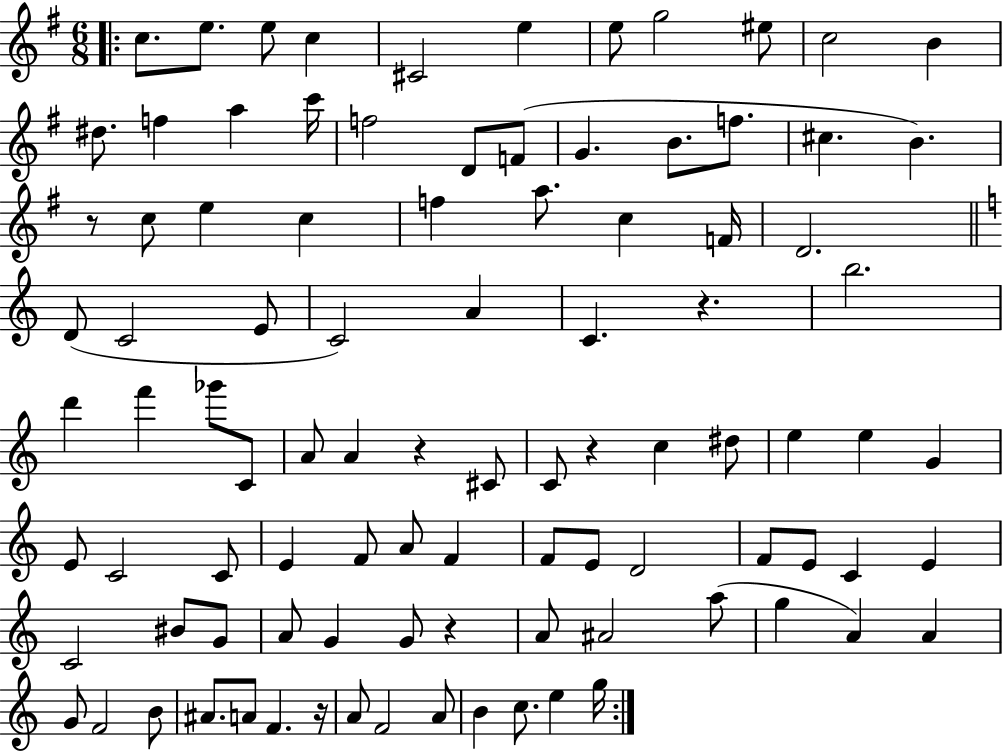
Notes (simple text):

C5/e. E5/e. E5/e C5/q C#4/h E5/q E5/e G5/h E#5/e C5/h B4/q D#5/e. F5/q A5/q C6/s F5/h D4/e F4/e G4/q. B4/e. F5/e. C#5/q. B4/q. R/e C5/e E5/q C5/q F5/q A5/e. C5/q F4/s D4/h. D4/e C4/h E4/e C4/h A4/q C4/q. R/q. B5/h. D6/q F6/q Gb6/e C4/e A4/e A4/q R/q C#4/e C4/e R/q C5/q D#5/e E5/q E5/q G4/q E4/e C4/h C4/e E4/q F4/e A4/e F4/q F4/e E4/e D4/h F4/e E4/e C4/q E4/q C4/h B#4/e G4/e A4/e G4/q G4/e R/q A4/e A#4/h A5/e G5/q A4/q A4/q G4/e F4/h B4/e A#4/e. A4/e F4/q. R/s A4/e F4/h A4/e B4/q C5/e. E5/q G5/s